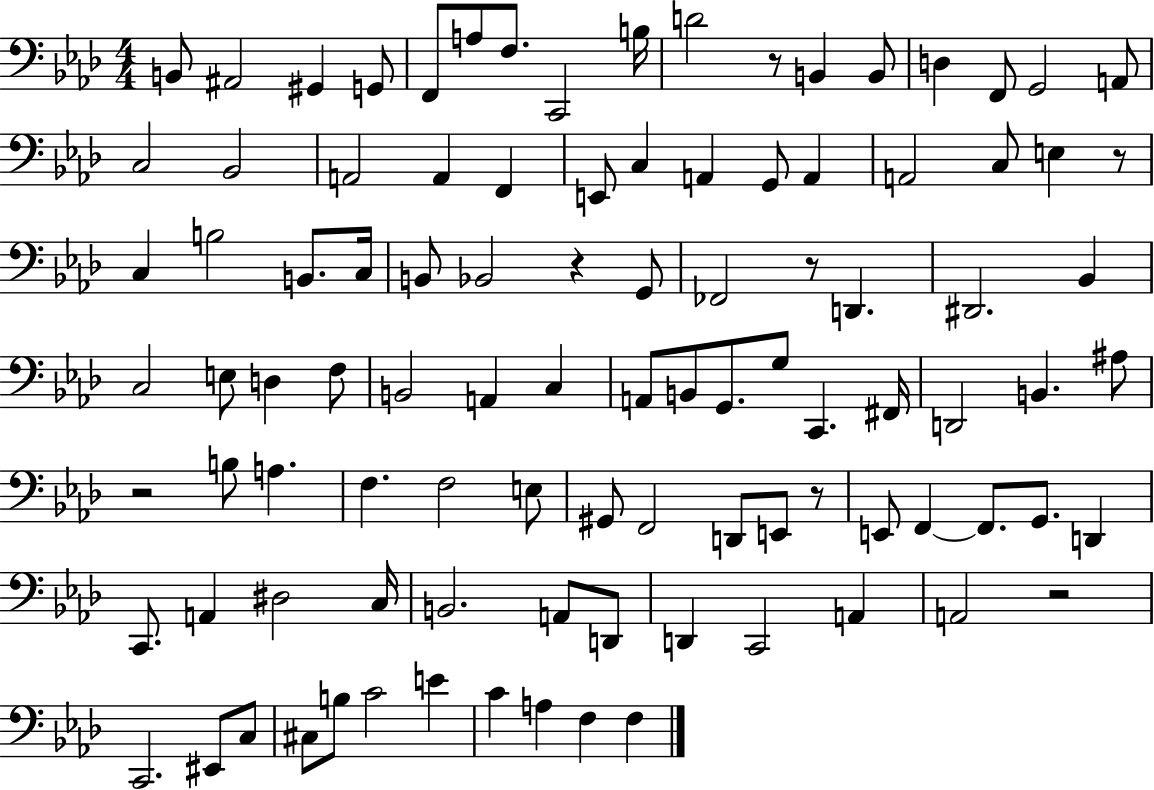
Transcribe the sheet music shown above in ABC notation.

X:1
T:
M:4/4
L:1/8
K:Ab clef=bass
=B,, ^A,,4 ^G,,2 =G,, | F,, =A, F,3/2 C,,4 =B,/2 | =D4 z =B,,2 =B,, | =D,2 F,, G,,4 =A,, |
C,4 B,,4 | =A,,4 =A,,2 F,,2 | =E,, C,2 =A,,2 G,, =A,,2 | =A,,4 C, =E,2 z |
C,2 =B,4 =B,,3/2 C,/2 | =B,, _B,,4 z2 G,, | _F,,4 z =D,,3 | ^D,,6 B,,2 |
C,4 =E, =D,2 F, | =B,,4 =A,,2 C,2 | =A,, =B,, G,,3/2 G, C,,3 ^F,,/2 | =D,,4 =B,,3 ^A, |
z4 =B, =A,3 | F,3 F,4 =E, | ^G,, F,,4 =D,, =E,, z | =E,, F,,2- F,,3/2 G,,3/2 =D,,2 |
C,,3/2 =A,,2 ^D,4 C,/2 | =B,,6 =A,, =D,, | =D,,2 C,,4 =A,,2 | =A,,4 z4 |
C,,6 ^E,, C, | ^C, =B, =C4 =E2 | C2 =A,2 F,2 F,2 |]